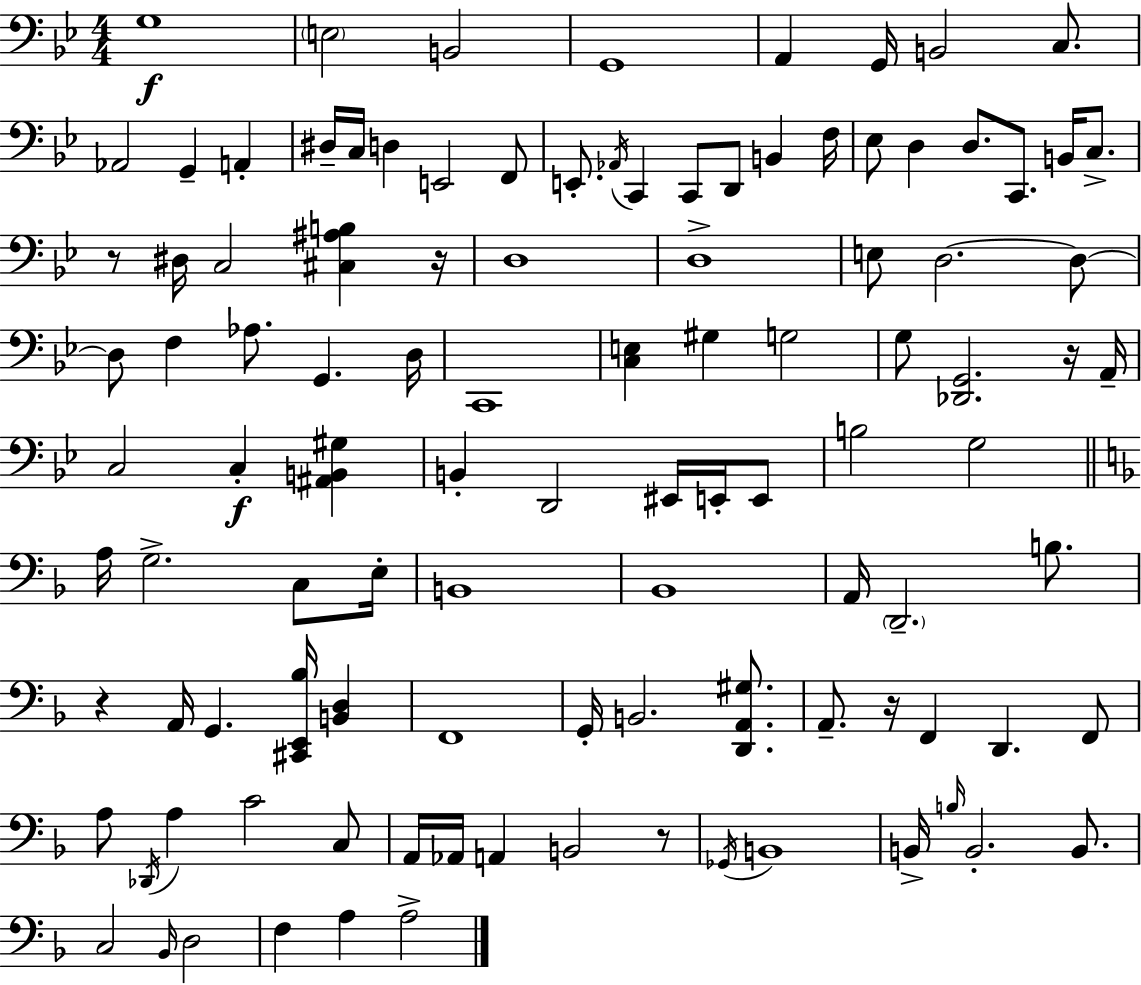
X:1
T:
M:4/4
L:1/8
K:Gm clef=bass
!f!G,8 | =E,4 =B,,4 | G,,8 | A,,2 G,,/2 =B,,4 C,3/2 |
_A,,4 !tenuto!G,,2 .=A,,2 | !tenuto!^D,/2 C,/2 =D,2 =E,,4 F,, | .=E,,3/2 {/_A,,/2} C,,2 C,, D,, =B,,2 F,/2 | E, D,2 D,3/2 C,,3/2 =B,,/2 !accent!C,3/2 |
z ^D,/2 C,4 [^C,^A,=B,]2 z/2 | D,8 | !accent!D,8 | =E, D,6- D,- |
D, F,2 _A,3/2 G,,3 D,/2 | C,,8 | [C,=E,]2 ^G,2 =G,4 | G, [_D,,G,,]6 z/2 !tenuto!A,,/2 |
C,4 !f!.C,2 [^A,,=B,,^G,]2 | .=B,,2 D,,4 ^E,,/2 .=E,,/2 =E,, | =B,4 G,4 ||
K:F clef=bass
A,/2 !accent!G,6 C, .E,/2 | =B,,8 | B,,8 | A,,/2 !tenuto!D,,6 =B,3/2 |
z2 A,,/2 G,,3 [^C,,E,,B,]/2 [=B,,D,]2 | F,,8 | .G,,/2 =B,,6 [D,,A,,^G,]3/2 | !tenuto!A,,3/2 z/2 F,,2 D,,3 F,, |
A, {/_D,,/2} A,2 C4 C, | A,,/2 _A,,/2 =A,,2 =B,,4 z | {/_G,,/2} =B,,8 | !accent!=B,,/2 {=B,/2} .=B,,6 =B,,3/2 |
C,4 {B,,/2} D,4 | F,2 A,2 !accent!A,4 |]